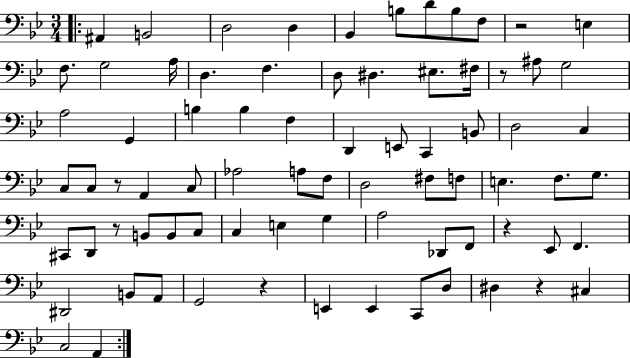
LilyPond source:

{
  \clef bass
  \numericTimeSignature
  \time 3/4
  \key bes \major
  \repeat volta 2 { \bar ".|:" ais,4 b,2 | d2 d4 | bes,4 b8 d'8 b8 f8 | r2 e4 | \break f8. g2 a16 | d4. f4. | d8 dis4. eis8. fis16 | r8 ais8 g2 | \break a2 g,4 | b4 b4 f4 | d,4 e,8 c,4 b,8 | d2 c4 | \break c8 c8 r8 a,4 c8 | aes2 a8 f8 | d2 fis8 f8 | e4. f8. g8. | \break cis,8 d,8 r8 b,8 b,8 c8 | c4 e4 g4 | a2 des,8 f,8 | r4 ees,8 f,4. | \break dis,2 b,8 a,8 | g,2 r4 | e,4 e,4 c,8 d8 | dis4 r4 cis4 | \break c2 a,4 | }
}